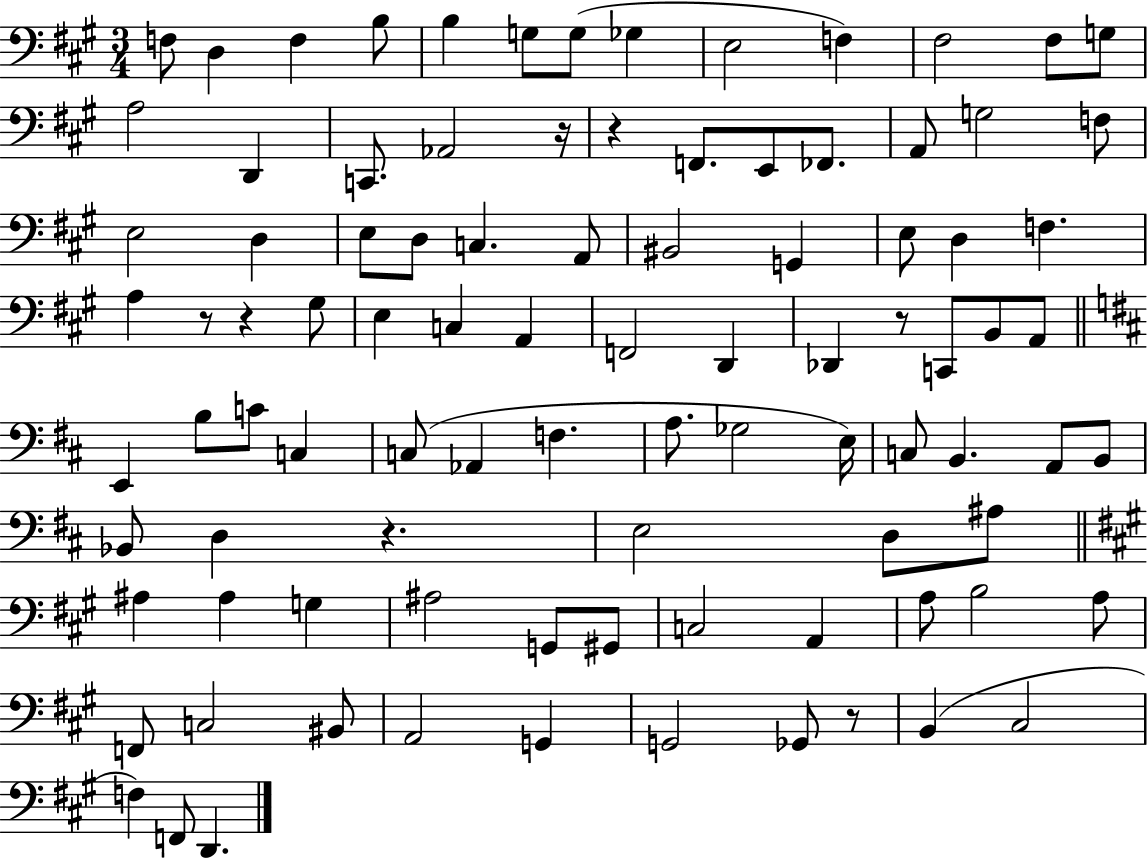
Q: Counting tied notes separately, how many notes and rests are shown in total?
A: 94